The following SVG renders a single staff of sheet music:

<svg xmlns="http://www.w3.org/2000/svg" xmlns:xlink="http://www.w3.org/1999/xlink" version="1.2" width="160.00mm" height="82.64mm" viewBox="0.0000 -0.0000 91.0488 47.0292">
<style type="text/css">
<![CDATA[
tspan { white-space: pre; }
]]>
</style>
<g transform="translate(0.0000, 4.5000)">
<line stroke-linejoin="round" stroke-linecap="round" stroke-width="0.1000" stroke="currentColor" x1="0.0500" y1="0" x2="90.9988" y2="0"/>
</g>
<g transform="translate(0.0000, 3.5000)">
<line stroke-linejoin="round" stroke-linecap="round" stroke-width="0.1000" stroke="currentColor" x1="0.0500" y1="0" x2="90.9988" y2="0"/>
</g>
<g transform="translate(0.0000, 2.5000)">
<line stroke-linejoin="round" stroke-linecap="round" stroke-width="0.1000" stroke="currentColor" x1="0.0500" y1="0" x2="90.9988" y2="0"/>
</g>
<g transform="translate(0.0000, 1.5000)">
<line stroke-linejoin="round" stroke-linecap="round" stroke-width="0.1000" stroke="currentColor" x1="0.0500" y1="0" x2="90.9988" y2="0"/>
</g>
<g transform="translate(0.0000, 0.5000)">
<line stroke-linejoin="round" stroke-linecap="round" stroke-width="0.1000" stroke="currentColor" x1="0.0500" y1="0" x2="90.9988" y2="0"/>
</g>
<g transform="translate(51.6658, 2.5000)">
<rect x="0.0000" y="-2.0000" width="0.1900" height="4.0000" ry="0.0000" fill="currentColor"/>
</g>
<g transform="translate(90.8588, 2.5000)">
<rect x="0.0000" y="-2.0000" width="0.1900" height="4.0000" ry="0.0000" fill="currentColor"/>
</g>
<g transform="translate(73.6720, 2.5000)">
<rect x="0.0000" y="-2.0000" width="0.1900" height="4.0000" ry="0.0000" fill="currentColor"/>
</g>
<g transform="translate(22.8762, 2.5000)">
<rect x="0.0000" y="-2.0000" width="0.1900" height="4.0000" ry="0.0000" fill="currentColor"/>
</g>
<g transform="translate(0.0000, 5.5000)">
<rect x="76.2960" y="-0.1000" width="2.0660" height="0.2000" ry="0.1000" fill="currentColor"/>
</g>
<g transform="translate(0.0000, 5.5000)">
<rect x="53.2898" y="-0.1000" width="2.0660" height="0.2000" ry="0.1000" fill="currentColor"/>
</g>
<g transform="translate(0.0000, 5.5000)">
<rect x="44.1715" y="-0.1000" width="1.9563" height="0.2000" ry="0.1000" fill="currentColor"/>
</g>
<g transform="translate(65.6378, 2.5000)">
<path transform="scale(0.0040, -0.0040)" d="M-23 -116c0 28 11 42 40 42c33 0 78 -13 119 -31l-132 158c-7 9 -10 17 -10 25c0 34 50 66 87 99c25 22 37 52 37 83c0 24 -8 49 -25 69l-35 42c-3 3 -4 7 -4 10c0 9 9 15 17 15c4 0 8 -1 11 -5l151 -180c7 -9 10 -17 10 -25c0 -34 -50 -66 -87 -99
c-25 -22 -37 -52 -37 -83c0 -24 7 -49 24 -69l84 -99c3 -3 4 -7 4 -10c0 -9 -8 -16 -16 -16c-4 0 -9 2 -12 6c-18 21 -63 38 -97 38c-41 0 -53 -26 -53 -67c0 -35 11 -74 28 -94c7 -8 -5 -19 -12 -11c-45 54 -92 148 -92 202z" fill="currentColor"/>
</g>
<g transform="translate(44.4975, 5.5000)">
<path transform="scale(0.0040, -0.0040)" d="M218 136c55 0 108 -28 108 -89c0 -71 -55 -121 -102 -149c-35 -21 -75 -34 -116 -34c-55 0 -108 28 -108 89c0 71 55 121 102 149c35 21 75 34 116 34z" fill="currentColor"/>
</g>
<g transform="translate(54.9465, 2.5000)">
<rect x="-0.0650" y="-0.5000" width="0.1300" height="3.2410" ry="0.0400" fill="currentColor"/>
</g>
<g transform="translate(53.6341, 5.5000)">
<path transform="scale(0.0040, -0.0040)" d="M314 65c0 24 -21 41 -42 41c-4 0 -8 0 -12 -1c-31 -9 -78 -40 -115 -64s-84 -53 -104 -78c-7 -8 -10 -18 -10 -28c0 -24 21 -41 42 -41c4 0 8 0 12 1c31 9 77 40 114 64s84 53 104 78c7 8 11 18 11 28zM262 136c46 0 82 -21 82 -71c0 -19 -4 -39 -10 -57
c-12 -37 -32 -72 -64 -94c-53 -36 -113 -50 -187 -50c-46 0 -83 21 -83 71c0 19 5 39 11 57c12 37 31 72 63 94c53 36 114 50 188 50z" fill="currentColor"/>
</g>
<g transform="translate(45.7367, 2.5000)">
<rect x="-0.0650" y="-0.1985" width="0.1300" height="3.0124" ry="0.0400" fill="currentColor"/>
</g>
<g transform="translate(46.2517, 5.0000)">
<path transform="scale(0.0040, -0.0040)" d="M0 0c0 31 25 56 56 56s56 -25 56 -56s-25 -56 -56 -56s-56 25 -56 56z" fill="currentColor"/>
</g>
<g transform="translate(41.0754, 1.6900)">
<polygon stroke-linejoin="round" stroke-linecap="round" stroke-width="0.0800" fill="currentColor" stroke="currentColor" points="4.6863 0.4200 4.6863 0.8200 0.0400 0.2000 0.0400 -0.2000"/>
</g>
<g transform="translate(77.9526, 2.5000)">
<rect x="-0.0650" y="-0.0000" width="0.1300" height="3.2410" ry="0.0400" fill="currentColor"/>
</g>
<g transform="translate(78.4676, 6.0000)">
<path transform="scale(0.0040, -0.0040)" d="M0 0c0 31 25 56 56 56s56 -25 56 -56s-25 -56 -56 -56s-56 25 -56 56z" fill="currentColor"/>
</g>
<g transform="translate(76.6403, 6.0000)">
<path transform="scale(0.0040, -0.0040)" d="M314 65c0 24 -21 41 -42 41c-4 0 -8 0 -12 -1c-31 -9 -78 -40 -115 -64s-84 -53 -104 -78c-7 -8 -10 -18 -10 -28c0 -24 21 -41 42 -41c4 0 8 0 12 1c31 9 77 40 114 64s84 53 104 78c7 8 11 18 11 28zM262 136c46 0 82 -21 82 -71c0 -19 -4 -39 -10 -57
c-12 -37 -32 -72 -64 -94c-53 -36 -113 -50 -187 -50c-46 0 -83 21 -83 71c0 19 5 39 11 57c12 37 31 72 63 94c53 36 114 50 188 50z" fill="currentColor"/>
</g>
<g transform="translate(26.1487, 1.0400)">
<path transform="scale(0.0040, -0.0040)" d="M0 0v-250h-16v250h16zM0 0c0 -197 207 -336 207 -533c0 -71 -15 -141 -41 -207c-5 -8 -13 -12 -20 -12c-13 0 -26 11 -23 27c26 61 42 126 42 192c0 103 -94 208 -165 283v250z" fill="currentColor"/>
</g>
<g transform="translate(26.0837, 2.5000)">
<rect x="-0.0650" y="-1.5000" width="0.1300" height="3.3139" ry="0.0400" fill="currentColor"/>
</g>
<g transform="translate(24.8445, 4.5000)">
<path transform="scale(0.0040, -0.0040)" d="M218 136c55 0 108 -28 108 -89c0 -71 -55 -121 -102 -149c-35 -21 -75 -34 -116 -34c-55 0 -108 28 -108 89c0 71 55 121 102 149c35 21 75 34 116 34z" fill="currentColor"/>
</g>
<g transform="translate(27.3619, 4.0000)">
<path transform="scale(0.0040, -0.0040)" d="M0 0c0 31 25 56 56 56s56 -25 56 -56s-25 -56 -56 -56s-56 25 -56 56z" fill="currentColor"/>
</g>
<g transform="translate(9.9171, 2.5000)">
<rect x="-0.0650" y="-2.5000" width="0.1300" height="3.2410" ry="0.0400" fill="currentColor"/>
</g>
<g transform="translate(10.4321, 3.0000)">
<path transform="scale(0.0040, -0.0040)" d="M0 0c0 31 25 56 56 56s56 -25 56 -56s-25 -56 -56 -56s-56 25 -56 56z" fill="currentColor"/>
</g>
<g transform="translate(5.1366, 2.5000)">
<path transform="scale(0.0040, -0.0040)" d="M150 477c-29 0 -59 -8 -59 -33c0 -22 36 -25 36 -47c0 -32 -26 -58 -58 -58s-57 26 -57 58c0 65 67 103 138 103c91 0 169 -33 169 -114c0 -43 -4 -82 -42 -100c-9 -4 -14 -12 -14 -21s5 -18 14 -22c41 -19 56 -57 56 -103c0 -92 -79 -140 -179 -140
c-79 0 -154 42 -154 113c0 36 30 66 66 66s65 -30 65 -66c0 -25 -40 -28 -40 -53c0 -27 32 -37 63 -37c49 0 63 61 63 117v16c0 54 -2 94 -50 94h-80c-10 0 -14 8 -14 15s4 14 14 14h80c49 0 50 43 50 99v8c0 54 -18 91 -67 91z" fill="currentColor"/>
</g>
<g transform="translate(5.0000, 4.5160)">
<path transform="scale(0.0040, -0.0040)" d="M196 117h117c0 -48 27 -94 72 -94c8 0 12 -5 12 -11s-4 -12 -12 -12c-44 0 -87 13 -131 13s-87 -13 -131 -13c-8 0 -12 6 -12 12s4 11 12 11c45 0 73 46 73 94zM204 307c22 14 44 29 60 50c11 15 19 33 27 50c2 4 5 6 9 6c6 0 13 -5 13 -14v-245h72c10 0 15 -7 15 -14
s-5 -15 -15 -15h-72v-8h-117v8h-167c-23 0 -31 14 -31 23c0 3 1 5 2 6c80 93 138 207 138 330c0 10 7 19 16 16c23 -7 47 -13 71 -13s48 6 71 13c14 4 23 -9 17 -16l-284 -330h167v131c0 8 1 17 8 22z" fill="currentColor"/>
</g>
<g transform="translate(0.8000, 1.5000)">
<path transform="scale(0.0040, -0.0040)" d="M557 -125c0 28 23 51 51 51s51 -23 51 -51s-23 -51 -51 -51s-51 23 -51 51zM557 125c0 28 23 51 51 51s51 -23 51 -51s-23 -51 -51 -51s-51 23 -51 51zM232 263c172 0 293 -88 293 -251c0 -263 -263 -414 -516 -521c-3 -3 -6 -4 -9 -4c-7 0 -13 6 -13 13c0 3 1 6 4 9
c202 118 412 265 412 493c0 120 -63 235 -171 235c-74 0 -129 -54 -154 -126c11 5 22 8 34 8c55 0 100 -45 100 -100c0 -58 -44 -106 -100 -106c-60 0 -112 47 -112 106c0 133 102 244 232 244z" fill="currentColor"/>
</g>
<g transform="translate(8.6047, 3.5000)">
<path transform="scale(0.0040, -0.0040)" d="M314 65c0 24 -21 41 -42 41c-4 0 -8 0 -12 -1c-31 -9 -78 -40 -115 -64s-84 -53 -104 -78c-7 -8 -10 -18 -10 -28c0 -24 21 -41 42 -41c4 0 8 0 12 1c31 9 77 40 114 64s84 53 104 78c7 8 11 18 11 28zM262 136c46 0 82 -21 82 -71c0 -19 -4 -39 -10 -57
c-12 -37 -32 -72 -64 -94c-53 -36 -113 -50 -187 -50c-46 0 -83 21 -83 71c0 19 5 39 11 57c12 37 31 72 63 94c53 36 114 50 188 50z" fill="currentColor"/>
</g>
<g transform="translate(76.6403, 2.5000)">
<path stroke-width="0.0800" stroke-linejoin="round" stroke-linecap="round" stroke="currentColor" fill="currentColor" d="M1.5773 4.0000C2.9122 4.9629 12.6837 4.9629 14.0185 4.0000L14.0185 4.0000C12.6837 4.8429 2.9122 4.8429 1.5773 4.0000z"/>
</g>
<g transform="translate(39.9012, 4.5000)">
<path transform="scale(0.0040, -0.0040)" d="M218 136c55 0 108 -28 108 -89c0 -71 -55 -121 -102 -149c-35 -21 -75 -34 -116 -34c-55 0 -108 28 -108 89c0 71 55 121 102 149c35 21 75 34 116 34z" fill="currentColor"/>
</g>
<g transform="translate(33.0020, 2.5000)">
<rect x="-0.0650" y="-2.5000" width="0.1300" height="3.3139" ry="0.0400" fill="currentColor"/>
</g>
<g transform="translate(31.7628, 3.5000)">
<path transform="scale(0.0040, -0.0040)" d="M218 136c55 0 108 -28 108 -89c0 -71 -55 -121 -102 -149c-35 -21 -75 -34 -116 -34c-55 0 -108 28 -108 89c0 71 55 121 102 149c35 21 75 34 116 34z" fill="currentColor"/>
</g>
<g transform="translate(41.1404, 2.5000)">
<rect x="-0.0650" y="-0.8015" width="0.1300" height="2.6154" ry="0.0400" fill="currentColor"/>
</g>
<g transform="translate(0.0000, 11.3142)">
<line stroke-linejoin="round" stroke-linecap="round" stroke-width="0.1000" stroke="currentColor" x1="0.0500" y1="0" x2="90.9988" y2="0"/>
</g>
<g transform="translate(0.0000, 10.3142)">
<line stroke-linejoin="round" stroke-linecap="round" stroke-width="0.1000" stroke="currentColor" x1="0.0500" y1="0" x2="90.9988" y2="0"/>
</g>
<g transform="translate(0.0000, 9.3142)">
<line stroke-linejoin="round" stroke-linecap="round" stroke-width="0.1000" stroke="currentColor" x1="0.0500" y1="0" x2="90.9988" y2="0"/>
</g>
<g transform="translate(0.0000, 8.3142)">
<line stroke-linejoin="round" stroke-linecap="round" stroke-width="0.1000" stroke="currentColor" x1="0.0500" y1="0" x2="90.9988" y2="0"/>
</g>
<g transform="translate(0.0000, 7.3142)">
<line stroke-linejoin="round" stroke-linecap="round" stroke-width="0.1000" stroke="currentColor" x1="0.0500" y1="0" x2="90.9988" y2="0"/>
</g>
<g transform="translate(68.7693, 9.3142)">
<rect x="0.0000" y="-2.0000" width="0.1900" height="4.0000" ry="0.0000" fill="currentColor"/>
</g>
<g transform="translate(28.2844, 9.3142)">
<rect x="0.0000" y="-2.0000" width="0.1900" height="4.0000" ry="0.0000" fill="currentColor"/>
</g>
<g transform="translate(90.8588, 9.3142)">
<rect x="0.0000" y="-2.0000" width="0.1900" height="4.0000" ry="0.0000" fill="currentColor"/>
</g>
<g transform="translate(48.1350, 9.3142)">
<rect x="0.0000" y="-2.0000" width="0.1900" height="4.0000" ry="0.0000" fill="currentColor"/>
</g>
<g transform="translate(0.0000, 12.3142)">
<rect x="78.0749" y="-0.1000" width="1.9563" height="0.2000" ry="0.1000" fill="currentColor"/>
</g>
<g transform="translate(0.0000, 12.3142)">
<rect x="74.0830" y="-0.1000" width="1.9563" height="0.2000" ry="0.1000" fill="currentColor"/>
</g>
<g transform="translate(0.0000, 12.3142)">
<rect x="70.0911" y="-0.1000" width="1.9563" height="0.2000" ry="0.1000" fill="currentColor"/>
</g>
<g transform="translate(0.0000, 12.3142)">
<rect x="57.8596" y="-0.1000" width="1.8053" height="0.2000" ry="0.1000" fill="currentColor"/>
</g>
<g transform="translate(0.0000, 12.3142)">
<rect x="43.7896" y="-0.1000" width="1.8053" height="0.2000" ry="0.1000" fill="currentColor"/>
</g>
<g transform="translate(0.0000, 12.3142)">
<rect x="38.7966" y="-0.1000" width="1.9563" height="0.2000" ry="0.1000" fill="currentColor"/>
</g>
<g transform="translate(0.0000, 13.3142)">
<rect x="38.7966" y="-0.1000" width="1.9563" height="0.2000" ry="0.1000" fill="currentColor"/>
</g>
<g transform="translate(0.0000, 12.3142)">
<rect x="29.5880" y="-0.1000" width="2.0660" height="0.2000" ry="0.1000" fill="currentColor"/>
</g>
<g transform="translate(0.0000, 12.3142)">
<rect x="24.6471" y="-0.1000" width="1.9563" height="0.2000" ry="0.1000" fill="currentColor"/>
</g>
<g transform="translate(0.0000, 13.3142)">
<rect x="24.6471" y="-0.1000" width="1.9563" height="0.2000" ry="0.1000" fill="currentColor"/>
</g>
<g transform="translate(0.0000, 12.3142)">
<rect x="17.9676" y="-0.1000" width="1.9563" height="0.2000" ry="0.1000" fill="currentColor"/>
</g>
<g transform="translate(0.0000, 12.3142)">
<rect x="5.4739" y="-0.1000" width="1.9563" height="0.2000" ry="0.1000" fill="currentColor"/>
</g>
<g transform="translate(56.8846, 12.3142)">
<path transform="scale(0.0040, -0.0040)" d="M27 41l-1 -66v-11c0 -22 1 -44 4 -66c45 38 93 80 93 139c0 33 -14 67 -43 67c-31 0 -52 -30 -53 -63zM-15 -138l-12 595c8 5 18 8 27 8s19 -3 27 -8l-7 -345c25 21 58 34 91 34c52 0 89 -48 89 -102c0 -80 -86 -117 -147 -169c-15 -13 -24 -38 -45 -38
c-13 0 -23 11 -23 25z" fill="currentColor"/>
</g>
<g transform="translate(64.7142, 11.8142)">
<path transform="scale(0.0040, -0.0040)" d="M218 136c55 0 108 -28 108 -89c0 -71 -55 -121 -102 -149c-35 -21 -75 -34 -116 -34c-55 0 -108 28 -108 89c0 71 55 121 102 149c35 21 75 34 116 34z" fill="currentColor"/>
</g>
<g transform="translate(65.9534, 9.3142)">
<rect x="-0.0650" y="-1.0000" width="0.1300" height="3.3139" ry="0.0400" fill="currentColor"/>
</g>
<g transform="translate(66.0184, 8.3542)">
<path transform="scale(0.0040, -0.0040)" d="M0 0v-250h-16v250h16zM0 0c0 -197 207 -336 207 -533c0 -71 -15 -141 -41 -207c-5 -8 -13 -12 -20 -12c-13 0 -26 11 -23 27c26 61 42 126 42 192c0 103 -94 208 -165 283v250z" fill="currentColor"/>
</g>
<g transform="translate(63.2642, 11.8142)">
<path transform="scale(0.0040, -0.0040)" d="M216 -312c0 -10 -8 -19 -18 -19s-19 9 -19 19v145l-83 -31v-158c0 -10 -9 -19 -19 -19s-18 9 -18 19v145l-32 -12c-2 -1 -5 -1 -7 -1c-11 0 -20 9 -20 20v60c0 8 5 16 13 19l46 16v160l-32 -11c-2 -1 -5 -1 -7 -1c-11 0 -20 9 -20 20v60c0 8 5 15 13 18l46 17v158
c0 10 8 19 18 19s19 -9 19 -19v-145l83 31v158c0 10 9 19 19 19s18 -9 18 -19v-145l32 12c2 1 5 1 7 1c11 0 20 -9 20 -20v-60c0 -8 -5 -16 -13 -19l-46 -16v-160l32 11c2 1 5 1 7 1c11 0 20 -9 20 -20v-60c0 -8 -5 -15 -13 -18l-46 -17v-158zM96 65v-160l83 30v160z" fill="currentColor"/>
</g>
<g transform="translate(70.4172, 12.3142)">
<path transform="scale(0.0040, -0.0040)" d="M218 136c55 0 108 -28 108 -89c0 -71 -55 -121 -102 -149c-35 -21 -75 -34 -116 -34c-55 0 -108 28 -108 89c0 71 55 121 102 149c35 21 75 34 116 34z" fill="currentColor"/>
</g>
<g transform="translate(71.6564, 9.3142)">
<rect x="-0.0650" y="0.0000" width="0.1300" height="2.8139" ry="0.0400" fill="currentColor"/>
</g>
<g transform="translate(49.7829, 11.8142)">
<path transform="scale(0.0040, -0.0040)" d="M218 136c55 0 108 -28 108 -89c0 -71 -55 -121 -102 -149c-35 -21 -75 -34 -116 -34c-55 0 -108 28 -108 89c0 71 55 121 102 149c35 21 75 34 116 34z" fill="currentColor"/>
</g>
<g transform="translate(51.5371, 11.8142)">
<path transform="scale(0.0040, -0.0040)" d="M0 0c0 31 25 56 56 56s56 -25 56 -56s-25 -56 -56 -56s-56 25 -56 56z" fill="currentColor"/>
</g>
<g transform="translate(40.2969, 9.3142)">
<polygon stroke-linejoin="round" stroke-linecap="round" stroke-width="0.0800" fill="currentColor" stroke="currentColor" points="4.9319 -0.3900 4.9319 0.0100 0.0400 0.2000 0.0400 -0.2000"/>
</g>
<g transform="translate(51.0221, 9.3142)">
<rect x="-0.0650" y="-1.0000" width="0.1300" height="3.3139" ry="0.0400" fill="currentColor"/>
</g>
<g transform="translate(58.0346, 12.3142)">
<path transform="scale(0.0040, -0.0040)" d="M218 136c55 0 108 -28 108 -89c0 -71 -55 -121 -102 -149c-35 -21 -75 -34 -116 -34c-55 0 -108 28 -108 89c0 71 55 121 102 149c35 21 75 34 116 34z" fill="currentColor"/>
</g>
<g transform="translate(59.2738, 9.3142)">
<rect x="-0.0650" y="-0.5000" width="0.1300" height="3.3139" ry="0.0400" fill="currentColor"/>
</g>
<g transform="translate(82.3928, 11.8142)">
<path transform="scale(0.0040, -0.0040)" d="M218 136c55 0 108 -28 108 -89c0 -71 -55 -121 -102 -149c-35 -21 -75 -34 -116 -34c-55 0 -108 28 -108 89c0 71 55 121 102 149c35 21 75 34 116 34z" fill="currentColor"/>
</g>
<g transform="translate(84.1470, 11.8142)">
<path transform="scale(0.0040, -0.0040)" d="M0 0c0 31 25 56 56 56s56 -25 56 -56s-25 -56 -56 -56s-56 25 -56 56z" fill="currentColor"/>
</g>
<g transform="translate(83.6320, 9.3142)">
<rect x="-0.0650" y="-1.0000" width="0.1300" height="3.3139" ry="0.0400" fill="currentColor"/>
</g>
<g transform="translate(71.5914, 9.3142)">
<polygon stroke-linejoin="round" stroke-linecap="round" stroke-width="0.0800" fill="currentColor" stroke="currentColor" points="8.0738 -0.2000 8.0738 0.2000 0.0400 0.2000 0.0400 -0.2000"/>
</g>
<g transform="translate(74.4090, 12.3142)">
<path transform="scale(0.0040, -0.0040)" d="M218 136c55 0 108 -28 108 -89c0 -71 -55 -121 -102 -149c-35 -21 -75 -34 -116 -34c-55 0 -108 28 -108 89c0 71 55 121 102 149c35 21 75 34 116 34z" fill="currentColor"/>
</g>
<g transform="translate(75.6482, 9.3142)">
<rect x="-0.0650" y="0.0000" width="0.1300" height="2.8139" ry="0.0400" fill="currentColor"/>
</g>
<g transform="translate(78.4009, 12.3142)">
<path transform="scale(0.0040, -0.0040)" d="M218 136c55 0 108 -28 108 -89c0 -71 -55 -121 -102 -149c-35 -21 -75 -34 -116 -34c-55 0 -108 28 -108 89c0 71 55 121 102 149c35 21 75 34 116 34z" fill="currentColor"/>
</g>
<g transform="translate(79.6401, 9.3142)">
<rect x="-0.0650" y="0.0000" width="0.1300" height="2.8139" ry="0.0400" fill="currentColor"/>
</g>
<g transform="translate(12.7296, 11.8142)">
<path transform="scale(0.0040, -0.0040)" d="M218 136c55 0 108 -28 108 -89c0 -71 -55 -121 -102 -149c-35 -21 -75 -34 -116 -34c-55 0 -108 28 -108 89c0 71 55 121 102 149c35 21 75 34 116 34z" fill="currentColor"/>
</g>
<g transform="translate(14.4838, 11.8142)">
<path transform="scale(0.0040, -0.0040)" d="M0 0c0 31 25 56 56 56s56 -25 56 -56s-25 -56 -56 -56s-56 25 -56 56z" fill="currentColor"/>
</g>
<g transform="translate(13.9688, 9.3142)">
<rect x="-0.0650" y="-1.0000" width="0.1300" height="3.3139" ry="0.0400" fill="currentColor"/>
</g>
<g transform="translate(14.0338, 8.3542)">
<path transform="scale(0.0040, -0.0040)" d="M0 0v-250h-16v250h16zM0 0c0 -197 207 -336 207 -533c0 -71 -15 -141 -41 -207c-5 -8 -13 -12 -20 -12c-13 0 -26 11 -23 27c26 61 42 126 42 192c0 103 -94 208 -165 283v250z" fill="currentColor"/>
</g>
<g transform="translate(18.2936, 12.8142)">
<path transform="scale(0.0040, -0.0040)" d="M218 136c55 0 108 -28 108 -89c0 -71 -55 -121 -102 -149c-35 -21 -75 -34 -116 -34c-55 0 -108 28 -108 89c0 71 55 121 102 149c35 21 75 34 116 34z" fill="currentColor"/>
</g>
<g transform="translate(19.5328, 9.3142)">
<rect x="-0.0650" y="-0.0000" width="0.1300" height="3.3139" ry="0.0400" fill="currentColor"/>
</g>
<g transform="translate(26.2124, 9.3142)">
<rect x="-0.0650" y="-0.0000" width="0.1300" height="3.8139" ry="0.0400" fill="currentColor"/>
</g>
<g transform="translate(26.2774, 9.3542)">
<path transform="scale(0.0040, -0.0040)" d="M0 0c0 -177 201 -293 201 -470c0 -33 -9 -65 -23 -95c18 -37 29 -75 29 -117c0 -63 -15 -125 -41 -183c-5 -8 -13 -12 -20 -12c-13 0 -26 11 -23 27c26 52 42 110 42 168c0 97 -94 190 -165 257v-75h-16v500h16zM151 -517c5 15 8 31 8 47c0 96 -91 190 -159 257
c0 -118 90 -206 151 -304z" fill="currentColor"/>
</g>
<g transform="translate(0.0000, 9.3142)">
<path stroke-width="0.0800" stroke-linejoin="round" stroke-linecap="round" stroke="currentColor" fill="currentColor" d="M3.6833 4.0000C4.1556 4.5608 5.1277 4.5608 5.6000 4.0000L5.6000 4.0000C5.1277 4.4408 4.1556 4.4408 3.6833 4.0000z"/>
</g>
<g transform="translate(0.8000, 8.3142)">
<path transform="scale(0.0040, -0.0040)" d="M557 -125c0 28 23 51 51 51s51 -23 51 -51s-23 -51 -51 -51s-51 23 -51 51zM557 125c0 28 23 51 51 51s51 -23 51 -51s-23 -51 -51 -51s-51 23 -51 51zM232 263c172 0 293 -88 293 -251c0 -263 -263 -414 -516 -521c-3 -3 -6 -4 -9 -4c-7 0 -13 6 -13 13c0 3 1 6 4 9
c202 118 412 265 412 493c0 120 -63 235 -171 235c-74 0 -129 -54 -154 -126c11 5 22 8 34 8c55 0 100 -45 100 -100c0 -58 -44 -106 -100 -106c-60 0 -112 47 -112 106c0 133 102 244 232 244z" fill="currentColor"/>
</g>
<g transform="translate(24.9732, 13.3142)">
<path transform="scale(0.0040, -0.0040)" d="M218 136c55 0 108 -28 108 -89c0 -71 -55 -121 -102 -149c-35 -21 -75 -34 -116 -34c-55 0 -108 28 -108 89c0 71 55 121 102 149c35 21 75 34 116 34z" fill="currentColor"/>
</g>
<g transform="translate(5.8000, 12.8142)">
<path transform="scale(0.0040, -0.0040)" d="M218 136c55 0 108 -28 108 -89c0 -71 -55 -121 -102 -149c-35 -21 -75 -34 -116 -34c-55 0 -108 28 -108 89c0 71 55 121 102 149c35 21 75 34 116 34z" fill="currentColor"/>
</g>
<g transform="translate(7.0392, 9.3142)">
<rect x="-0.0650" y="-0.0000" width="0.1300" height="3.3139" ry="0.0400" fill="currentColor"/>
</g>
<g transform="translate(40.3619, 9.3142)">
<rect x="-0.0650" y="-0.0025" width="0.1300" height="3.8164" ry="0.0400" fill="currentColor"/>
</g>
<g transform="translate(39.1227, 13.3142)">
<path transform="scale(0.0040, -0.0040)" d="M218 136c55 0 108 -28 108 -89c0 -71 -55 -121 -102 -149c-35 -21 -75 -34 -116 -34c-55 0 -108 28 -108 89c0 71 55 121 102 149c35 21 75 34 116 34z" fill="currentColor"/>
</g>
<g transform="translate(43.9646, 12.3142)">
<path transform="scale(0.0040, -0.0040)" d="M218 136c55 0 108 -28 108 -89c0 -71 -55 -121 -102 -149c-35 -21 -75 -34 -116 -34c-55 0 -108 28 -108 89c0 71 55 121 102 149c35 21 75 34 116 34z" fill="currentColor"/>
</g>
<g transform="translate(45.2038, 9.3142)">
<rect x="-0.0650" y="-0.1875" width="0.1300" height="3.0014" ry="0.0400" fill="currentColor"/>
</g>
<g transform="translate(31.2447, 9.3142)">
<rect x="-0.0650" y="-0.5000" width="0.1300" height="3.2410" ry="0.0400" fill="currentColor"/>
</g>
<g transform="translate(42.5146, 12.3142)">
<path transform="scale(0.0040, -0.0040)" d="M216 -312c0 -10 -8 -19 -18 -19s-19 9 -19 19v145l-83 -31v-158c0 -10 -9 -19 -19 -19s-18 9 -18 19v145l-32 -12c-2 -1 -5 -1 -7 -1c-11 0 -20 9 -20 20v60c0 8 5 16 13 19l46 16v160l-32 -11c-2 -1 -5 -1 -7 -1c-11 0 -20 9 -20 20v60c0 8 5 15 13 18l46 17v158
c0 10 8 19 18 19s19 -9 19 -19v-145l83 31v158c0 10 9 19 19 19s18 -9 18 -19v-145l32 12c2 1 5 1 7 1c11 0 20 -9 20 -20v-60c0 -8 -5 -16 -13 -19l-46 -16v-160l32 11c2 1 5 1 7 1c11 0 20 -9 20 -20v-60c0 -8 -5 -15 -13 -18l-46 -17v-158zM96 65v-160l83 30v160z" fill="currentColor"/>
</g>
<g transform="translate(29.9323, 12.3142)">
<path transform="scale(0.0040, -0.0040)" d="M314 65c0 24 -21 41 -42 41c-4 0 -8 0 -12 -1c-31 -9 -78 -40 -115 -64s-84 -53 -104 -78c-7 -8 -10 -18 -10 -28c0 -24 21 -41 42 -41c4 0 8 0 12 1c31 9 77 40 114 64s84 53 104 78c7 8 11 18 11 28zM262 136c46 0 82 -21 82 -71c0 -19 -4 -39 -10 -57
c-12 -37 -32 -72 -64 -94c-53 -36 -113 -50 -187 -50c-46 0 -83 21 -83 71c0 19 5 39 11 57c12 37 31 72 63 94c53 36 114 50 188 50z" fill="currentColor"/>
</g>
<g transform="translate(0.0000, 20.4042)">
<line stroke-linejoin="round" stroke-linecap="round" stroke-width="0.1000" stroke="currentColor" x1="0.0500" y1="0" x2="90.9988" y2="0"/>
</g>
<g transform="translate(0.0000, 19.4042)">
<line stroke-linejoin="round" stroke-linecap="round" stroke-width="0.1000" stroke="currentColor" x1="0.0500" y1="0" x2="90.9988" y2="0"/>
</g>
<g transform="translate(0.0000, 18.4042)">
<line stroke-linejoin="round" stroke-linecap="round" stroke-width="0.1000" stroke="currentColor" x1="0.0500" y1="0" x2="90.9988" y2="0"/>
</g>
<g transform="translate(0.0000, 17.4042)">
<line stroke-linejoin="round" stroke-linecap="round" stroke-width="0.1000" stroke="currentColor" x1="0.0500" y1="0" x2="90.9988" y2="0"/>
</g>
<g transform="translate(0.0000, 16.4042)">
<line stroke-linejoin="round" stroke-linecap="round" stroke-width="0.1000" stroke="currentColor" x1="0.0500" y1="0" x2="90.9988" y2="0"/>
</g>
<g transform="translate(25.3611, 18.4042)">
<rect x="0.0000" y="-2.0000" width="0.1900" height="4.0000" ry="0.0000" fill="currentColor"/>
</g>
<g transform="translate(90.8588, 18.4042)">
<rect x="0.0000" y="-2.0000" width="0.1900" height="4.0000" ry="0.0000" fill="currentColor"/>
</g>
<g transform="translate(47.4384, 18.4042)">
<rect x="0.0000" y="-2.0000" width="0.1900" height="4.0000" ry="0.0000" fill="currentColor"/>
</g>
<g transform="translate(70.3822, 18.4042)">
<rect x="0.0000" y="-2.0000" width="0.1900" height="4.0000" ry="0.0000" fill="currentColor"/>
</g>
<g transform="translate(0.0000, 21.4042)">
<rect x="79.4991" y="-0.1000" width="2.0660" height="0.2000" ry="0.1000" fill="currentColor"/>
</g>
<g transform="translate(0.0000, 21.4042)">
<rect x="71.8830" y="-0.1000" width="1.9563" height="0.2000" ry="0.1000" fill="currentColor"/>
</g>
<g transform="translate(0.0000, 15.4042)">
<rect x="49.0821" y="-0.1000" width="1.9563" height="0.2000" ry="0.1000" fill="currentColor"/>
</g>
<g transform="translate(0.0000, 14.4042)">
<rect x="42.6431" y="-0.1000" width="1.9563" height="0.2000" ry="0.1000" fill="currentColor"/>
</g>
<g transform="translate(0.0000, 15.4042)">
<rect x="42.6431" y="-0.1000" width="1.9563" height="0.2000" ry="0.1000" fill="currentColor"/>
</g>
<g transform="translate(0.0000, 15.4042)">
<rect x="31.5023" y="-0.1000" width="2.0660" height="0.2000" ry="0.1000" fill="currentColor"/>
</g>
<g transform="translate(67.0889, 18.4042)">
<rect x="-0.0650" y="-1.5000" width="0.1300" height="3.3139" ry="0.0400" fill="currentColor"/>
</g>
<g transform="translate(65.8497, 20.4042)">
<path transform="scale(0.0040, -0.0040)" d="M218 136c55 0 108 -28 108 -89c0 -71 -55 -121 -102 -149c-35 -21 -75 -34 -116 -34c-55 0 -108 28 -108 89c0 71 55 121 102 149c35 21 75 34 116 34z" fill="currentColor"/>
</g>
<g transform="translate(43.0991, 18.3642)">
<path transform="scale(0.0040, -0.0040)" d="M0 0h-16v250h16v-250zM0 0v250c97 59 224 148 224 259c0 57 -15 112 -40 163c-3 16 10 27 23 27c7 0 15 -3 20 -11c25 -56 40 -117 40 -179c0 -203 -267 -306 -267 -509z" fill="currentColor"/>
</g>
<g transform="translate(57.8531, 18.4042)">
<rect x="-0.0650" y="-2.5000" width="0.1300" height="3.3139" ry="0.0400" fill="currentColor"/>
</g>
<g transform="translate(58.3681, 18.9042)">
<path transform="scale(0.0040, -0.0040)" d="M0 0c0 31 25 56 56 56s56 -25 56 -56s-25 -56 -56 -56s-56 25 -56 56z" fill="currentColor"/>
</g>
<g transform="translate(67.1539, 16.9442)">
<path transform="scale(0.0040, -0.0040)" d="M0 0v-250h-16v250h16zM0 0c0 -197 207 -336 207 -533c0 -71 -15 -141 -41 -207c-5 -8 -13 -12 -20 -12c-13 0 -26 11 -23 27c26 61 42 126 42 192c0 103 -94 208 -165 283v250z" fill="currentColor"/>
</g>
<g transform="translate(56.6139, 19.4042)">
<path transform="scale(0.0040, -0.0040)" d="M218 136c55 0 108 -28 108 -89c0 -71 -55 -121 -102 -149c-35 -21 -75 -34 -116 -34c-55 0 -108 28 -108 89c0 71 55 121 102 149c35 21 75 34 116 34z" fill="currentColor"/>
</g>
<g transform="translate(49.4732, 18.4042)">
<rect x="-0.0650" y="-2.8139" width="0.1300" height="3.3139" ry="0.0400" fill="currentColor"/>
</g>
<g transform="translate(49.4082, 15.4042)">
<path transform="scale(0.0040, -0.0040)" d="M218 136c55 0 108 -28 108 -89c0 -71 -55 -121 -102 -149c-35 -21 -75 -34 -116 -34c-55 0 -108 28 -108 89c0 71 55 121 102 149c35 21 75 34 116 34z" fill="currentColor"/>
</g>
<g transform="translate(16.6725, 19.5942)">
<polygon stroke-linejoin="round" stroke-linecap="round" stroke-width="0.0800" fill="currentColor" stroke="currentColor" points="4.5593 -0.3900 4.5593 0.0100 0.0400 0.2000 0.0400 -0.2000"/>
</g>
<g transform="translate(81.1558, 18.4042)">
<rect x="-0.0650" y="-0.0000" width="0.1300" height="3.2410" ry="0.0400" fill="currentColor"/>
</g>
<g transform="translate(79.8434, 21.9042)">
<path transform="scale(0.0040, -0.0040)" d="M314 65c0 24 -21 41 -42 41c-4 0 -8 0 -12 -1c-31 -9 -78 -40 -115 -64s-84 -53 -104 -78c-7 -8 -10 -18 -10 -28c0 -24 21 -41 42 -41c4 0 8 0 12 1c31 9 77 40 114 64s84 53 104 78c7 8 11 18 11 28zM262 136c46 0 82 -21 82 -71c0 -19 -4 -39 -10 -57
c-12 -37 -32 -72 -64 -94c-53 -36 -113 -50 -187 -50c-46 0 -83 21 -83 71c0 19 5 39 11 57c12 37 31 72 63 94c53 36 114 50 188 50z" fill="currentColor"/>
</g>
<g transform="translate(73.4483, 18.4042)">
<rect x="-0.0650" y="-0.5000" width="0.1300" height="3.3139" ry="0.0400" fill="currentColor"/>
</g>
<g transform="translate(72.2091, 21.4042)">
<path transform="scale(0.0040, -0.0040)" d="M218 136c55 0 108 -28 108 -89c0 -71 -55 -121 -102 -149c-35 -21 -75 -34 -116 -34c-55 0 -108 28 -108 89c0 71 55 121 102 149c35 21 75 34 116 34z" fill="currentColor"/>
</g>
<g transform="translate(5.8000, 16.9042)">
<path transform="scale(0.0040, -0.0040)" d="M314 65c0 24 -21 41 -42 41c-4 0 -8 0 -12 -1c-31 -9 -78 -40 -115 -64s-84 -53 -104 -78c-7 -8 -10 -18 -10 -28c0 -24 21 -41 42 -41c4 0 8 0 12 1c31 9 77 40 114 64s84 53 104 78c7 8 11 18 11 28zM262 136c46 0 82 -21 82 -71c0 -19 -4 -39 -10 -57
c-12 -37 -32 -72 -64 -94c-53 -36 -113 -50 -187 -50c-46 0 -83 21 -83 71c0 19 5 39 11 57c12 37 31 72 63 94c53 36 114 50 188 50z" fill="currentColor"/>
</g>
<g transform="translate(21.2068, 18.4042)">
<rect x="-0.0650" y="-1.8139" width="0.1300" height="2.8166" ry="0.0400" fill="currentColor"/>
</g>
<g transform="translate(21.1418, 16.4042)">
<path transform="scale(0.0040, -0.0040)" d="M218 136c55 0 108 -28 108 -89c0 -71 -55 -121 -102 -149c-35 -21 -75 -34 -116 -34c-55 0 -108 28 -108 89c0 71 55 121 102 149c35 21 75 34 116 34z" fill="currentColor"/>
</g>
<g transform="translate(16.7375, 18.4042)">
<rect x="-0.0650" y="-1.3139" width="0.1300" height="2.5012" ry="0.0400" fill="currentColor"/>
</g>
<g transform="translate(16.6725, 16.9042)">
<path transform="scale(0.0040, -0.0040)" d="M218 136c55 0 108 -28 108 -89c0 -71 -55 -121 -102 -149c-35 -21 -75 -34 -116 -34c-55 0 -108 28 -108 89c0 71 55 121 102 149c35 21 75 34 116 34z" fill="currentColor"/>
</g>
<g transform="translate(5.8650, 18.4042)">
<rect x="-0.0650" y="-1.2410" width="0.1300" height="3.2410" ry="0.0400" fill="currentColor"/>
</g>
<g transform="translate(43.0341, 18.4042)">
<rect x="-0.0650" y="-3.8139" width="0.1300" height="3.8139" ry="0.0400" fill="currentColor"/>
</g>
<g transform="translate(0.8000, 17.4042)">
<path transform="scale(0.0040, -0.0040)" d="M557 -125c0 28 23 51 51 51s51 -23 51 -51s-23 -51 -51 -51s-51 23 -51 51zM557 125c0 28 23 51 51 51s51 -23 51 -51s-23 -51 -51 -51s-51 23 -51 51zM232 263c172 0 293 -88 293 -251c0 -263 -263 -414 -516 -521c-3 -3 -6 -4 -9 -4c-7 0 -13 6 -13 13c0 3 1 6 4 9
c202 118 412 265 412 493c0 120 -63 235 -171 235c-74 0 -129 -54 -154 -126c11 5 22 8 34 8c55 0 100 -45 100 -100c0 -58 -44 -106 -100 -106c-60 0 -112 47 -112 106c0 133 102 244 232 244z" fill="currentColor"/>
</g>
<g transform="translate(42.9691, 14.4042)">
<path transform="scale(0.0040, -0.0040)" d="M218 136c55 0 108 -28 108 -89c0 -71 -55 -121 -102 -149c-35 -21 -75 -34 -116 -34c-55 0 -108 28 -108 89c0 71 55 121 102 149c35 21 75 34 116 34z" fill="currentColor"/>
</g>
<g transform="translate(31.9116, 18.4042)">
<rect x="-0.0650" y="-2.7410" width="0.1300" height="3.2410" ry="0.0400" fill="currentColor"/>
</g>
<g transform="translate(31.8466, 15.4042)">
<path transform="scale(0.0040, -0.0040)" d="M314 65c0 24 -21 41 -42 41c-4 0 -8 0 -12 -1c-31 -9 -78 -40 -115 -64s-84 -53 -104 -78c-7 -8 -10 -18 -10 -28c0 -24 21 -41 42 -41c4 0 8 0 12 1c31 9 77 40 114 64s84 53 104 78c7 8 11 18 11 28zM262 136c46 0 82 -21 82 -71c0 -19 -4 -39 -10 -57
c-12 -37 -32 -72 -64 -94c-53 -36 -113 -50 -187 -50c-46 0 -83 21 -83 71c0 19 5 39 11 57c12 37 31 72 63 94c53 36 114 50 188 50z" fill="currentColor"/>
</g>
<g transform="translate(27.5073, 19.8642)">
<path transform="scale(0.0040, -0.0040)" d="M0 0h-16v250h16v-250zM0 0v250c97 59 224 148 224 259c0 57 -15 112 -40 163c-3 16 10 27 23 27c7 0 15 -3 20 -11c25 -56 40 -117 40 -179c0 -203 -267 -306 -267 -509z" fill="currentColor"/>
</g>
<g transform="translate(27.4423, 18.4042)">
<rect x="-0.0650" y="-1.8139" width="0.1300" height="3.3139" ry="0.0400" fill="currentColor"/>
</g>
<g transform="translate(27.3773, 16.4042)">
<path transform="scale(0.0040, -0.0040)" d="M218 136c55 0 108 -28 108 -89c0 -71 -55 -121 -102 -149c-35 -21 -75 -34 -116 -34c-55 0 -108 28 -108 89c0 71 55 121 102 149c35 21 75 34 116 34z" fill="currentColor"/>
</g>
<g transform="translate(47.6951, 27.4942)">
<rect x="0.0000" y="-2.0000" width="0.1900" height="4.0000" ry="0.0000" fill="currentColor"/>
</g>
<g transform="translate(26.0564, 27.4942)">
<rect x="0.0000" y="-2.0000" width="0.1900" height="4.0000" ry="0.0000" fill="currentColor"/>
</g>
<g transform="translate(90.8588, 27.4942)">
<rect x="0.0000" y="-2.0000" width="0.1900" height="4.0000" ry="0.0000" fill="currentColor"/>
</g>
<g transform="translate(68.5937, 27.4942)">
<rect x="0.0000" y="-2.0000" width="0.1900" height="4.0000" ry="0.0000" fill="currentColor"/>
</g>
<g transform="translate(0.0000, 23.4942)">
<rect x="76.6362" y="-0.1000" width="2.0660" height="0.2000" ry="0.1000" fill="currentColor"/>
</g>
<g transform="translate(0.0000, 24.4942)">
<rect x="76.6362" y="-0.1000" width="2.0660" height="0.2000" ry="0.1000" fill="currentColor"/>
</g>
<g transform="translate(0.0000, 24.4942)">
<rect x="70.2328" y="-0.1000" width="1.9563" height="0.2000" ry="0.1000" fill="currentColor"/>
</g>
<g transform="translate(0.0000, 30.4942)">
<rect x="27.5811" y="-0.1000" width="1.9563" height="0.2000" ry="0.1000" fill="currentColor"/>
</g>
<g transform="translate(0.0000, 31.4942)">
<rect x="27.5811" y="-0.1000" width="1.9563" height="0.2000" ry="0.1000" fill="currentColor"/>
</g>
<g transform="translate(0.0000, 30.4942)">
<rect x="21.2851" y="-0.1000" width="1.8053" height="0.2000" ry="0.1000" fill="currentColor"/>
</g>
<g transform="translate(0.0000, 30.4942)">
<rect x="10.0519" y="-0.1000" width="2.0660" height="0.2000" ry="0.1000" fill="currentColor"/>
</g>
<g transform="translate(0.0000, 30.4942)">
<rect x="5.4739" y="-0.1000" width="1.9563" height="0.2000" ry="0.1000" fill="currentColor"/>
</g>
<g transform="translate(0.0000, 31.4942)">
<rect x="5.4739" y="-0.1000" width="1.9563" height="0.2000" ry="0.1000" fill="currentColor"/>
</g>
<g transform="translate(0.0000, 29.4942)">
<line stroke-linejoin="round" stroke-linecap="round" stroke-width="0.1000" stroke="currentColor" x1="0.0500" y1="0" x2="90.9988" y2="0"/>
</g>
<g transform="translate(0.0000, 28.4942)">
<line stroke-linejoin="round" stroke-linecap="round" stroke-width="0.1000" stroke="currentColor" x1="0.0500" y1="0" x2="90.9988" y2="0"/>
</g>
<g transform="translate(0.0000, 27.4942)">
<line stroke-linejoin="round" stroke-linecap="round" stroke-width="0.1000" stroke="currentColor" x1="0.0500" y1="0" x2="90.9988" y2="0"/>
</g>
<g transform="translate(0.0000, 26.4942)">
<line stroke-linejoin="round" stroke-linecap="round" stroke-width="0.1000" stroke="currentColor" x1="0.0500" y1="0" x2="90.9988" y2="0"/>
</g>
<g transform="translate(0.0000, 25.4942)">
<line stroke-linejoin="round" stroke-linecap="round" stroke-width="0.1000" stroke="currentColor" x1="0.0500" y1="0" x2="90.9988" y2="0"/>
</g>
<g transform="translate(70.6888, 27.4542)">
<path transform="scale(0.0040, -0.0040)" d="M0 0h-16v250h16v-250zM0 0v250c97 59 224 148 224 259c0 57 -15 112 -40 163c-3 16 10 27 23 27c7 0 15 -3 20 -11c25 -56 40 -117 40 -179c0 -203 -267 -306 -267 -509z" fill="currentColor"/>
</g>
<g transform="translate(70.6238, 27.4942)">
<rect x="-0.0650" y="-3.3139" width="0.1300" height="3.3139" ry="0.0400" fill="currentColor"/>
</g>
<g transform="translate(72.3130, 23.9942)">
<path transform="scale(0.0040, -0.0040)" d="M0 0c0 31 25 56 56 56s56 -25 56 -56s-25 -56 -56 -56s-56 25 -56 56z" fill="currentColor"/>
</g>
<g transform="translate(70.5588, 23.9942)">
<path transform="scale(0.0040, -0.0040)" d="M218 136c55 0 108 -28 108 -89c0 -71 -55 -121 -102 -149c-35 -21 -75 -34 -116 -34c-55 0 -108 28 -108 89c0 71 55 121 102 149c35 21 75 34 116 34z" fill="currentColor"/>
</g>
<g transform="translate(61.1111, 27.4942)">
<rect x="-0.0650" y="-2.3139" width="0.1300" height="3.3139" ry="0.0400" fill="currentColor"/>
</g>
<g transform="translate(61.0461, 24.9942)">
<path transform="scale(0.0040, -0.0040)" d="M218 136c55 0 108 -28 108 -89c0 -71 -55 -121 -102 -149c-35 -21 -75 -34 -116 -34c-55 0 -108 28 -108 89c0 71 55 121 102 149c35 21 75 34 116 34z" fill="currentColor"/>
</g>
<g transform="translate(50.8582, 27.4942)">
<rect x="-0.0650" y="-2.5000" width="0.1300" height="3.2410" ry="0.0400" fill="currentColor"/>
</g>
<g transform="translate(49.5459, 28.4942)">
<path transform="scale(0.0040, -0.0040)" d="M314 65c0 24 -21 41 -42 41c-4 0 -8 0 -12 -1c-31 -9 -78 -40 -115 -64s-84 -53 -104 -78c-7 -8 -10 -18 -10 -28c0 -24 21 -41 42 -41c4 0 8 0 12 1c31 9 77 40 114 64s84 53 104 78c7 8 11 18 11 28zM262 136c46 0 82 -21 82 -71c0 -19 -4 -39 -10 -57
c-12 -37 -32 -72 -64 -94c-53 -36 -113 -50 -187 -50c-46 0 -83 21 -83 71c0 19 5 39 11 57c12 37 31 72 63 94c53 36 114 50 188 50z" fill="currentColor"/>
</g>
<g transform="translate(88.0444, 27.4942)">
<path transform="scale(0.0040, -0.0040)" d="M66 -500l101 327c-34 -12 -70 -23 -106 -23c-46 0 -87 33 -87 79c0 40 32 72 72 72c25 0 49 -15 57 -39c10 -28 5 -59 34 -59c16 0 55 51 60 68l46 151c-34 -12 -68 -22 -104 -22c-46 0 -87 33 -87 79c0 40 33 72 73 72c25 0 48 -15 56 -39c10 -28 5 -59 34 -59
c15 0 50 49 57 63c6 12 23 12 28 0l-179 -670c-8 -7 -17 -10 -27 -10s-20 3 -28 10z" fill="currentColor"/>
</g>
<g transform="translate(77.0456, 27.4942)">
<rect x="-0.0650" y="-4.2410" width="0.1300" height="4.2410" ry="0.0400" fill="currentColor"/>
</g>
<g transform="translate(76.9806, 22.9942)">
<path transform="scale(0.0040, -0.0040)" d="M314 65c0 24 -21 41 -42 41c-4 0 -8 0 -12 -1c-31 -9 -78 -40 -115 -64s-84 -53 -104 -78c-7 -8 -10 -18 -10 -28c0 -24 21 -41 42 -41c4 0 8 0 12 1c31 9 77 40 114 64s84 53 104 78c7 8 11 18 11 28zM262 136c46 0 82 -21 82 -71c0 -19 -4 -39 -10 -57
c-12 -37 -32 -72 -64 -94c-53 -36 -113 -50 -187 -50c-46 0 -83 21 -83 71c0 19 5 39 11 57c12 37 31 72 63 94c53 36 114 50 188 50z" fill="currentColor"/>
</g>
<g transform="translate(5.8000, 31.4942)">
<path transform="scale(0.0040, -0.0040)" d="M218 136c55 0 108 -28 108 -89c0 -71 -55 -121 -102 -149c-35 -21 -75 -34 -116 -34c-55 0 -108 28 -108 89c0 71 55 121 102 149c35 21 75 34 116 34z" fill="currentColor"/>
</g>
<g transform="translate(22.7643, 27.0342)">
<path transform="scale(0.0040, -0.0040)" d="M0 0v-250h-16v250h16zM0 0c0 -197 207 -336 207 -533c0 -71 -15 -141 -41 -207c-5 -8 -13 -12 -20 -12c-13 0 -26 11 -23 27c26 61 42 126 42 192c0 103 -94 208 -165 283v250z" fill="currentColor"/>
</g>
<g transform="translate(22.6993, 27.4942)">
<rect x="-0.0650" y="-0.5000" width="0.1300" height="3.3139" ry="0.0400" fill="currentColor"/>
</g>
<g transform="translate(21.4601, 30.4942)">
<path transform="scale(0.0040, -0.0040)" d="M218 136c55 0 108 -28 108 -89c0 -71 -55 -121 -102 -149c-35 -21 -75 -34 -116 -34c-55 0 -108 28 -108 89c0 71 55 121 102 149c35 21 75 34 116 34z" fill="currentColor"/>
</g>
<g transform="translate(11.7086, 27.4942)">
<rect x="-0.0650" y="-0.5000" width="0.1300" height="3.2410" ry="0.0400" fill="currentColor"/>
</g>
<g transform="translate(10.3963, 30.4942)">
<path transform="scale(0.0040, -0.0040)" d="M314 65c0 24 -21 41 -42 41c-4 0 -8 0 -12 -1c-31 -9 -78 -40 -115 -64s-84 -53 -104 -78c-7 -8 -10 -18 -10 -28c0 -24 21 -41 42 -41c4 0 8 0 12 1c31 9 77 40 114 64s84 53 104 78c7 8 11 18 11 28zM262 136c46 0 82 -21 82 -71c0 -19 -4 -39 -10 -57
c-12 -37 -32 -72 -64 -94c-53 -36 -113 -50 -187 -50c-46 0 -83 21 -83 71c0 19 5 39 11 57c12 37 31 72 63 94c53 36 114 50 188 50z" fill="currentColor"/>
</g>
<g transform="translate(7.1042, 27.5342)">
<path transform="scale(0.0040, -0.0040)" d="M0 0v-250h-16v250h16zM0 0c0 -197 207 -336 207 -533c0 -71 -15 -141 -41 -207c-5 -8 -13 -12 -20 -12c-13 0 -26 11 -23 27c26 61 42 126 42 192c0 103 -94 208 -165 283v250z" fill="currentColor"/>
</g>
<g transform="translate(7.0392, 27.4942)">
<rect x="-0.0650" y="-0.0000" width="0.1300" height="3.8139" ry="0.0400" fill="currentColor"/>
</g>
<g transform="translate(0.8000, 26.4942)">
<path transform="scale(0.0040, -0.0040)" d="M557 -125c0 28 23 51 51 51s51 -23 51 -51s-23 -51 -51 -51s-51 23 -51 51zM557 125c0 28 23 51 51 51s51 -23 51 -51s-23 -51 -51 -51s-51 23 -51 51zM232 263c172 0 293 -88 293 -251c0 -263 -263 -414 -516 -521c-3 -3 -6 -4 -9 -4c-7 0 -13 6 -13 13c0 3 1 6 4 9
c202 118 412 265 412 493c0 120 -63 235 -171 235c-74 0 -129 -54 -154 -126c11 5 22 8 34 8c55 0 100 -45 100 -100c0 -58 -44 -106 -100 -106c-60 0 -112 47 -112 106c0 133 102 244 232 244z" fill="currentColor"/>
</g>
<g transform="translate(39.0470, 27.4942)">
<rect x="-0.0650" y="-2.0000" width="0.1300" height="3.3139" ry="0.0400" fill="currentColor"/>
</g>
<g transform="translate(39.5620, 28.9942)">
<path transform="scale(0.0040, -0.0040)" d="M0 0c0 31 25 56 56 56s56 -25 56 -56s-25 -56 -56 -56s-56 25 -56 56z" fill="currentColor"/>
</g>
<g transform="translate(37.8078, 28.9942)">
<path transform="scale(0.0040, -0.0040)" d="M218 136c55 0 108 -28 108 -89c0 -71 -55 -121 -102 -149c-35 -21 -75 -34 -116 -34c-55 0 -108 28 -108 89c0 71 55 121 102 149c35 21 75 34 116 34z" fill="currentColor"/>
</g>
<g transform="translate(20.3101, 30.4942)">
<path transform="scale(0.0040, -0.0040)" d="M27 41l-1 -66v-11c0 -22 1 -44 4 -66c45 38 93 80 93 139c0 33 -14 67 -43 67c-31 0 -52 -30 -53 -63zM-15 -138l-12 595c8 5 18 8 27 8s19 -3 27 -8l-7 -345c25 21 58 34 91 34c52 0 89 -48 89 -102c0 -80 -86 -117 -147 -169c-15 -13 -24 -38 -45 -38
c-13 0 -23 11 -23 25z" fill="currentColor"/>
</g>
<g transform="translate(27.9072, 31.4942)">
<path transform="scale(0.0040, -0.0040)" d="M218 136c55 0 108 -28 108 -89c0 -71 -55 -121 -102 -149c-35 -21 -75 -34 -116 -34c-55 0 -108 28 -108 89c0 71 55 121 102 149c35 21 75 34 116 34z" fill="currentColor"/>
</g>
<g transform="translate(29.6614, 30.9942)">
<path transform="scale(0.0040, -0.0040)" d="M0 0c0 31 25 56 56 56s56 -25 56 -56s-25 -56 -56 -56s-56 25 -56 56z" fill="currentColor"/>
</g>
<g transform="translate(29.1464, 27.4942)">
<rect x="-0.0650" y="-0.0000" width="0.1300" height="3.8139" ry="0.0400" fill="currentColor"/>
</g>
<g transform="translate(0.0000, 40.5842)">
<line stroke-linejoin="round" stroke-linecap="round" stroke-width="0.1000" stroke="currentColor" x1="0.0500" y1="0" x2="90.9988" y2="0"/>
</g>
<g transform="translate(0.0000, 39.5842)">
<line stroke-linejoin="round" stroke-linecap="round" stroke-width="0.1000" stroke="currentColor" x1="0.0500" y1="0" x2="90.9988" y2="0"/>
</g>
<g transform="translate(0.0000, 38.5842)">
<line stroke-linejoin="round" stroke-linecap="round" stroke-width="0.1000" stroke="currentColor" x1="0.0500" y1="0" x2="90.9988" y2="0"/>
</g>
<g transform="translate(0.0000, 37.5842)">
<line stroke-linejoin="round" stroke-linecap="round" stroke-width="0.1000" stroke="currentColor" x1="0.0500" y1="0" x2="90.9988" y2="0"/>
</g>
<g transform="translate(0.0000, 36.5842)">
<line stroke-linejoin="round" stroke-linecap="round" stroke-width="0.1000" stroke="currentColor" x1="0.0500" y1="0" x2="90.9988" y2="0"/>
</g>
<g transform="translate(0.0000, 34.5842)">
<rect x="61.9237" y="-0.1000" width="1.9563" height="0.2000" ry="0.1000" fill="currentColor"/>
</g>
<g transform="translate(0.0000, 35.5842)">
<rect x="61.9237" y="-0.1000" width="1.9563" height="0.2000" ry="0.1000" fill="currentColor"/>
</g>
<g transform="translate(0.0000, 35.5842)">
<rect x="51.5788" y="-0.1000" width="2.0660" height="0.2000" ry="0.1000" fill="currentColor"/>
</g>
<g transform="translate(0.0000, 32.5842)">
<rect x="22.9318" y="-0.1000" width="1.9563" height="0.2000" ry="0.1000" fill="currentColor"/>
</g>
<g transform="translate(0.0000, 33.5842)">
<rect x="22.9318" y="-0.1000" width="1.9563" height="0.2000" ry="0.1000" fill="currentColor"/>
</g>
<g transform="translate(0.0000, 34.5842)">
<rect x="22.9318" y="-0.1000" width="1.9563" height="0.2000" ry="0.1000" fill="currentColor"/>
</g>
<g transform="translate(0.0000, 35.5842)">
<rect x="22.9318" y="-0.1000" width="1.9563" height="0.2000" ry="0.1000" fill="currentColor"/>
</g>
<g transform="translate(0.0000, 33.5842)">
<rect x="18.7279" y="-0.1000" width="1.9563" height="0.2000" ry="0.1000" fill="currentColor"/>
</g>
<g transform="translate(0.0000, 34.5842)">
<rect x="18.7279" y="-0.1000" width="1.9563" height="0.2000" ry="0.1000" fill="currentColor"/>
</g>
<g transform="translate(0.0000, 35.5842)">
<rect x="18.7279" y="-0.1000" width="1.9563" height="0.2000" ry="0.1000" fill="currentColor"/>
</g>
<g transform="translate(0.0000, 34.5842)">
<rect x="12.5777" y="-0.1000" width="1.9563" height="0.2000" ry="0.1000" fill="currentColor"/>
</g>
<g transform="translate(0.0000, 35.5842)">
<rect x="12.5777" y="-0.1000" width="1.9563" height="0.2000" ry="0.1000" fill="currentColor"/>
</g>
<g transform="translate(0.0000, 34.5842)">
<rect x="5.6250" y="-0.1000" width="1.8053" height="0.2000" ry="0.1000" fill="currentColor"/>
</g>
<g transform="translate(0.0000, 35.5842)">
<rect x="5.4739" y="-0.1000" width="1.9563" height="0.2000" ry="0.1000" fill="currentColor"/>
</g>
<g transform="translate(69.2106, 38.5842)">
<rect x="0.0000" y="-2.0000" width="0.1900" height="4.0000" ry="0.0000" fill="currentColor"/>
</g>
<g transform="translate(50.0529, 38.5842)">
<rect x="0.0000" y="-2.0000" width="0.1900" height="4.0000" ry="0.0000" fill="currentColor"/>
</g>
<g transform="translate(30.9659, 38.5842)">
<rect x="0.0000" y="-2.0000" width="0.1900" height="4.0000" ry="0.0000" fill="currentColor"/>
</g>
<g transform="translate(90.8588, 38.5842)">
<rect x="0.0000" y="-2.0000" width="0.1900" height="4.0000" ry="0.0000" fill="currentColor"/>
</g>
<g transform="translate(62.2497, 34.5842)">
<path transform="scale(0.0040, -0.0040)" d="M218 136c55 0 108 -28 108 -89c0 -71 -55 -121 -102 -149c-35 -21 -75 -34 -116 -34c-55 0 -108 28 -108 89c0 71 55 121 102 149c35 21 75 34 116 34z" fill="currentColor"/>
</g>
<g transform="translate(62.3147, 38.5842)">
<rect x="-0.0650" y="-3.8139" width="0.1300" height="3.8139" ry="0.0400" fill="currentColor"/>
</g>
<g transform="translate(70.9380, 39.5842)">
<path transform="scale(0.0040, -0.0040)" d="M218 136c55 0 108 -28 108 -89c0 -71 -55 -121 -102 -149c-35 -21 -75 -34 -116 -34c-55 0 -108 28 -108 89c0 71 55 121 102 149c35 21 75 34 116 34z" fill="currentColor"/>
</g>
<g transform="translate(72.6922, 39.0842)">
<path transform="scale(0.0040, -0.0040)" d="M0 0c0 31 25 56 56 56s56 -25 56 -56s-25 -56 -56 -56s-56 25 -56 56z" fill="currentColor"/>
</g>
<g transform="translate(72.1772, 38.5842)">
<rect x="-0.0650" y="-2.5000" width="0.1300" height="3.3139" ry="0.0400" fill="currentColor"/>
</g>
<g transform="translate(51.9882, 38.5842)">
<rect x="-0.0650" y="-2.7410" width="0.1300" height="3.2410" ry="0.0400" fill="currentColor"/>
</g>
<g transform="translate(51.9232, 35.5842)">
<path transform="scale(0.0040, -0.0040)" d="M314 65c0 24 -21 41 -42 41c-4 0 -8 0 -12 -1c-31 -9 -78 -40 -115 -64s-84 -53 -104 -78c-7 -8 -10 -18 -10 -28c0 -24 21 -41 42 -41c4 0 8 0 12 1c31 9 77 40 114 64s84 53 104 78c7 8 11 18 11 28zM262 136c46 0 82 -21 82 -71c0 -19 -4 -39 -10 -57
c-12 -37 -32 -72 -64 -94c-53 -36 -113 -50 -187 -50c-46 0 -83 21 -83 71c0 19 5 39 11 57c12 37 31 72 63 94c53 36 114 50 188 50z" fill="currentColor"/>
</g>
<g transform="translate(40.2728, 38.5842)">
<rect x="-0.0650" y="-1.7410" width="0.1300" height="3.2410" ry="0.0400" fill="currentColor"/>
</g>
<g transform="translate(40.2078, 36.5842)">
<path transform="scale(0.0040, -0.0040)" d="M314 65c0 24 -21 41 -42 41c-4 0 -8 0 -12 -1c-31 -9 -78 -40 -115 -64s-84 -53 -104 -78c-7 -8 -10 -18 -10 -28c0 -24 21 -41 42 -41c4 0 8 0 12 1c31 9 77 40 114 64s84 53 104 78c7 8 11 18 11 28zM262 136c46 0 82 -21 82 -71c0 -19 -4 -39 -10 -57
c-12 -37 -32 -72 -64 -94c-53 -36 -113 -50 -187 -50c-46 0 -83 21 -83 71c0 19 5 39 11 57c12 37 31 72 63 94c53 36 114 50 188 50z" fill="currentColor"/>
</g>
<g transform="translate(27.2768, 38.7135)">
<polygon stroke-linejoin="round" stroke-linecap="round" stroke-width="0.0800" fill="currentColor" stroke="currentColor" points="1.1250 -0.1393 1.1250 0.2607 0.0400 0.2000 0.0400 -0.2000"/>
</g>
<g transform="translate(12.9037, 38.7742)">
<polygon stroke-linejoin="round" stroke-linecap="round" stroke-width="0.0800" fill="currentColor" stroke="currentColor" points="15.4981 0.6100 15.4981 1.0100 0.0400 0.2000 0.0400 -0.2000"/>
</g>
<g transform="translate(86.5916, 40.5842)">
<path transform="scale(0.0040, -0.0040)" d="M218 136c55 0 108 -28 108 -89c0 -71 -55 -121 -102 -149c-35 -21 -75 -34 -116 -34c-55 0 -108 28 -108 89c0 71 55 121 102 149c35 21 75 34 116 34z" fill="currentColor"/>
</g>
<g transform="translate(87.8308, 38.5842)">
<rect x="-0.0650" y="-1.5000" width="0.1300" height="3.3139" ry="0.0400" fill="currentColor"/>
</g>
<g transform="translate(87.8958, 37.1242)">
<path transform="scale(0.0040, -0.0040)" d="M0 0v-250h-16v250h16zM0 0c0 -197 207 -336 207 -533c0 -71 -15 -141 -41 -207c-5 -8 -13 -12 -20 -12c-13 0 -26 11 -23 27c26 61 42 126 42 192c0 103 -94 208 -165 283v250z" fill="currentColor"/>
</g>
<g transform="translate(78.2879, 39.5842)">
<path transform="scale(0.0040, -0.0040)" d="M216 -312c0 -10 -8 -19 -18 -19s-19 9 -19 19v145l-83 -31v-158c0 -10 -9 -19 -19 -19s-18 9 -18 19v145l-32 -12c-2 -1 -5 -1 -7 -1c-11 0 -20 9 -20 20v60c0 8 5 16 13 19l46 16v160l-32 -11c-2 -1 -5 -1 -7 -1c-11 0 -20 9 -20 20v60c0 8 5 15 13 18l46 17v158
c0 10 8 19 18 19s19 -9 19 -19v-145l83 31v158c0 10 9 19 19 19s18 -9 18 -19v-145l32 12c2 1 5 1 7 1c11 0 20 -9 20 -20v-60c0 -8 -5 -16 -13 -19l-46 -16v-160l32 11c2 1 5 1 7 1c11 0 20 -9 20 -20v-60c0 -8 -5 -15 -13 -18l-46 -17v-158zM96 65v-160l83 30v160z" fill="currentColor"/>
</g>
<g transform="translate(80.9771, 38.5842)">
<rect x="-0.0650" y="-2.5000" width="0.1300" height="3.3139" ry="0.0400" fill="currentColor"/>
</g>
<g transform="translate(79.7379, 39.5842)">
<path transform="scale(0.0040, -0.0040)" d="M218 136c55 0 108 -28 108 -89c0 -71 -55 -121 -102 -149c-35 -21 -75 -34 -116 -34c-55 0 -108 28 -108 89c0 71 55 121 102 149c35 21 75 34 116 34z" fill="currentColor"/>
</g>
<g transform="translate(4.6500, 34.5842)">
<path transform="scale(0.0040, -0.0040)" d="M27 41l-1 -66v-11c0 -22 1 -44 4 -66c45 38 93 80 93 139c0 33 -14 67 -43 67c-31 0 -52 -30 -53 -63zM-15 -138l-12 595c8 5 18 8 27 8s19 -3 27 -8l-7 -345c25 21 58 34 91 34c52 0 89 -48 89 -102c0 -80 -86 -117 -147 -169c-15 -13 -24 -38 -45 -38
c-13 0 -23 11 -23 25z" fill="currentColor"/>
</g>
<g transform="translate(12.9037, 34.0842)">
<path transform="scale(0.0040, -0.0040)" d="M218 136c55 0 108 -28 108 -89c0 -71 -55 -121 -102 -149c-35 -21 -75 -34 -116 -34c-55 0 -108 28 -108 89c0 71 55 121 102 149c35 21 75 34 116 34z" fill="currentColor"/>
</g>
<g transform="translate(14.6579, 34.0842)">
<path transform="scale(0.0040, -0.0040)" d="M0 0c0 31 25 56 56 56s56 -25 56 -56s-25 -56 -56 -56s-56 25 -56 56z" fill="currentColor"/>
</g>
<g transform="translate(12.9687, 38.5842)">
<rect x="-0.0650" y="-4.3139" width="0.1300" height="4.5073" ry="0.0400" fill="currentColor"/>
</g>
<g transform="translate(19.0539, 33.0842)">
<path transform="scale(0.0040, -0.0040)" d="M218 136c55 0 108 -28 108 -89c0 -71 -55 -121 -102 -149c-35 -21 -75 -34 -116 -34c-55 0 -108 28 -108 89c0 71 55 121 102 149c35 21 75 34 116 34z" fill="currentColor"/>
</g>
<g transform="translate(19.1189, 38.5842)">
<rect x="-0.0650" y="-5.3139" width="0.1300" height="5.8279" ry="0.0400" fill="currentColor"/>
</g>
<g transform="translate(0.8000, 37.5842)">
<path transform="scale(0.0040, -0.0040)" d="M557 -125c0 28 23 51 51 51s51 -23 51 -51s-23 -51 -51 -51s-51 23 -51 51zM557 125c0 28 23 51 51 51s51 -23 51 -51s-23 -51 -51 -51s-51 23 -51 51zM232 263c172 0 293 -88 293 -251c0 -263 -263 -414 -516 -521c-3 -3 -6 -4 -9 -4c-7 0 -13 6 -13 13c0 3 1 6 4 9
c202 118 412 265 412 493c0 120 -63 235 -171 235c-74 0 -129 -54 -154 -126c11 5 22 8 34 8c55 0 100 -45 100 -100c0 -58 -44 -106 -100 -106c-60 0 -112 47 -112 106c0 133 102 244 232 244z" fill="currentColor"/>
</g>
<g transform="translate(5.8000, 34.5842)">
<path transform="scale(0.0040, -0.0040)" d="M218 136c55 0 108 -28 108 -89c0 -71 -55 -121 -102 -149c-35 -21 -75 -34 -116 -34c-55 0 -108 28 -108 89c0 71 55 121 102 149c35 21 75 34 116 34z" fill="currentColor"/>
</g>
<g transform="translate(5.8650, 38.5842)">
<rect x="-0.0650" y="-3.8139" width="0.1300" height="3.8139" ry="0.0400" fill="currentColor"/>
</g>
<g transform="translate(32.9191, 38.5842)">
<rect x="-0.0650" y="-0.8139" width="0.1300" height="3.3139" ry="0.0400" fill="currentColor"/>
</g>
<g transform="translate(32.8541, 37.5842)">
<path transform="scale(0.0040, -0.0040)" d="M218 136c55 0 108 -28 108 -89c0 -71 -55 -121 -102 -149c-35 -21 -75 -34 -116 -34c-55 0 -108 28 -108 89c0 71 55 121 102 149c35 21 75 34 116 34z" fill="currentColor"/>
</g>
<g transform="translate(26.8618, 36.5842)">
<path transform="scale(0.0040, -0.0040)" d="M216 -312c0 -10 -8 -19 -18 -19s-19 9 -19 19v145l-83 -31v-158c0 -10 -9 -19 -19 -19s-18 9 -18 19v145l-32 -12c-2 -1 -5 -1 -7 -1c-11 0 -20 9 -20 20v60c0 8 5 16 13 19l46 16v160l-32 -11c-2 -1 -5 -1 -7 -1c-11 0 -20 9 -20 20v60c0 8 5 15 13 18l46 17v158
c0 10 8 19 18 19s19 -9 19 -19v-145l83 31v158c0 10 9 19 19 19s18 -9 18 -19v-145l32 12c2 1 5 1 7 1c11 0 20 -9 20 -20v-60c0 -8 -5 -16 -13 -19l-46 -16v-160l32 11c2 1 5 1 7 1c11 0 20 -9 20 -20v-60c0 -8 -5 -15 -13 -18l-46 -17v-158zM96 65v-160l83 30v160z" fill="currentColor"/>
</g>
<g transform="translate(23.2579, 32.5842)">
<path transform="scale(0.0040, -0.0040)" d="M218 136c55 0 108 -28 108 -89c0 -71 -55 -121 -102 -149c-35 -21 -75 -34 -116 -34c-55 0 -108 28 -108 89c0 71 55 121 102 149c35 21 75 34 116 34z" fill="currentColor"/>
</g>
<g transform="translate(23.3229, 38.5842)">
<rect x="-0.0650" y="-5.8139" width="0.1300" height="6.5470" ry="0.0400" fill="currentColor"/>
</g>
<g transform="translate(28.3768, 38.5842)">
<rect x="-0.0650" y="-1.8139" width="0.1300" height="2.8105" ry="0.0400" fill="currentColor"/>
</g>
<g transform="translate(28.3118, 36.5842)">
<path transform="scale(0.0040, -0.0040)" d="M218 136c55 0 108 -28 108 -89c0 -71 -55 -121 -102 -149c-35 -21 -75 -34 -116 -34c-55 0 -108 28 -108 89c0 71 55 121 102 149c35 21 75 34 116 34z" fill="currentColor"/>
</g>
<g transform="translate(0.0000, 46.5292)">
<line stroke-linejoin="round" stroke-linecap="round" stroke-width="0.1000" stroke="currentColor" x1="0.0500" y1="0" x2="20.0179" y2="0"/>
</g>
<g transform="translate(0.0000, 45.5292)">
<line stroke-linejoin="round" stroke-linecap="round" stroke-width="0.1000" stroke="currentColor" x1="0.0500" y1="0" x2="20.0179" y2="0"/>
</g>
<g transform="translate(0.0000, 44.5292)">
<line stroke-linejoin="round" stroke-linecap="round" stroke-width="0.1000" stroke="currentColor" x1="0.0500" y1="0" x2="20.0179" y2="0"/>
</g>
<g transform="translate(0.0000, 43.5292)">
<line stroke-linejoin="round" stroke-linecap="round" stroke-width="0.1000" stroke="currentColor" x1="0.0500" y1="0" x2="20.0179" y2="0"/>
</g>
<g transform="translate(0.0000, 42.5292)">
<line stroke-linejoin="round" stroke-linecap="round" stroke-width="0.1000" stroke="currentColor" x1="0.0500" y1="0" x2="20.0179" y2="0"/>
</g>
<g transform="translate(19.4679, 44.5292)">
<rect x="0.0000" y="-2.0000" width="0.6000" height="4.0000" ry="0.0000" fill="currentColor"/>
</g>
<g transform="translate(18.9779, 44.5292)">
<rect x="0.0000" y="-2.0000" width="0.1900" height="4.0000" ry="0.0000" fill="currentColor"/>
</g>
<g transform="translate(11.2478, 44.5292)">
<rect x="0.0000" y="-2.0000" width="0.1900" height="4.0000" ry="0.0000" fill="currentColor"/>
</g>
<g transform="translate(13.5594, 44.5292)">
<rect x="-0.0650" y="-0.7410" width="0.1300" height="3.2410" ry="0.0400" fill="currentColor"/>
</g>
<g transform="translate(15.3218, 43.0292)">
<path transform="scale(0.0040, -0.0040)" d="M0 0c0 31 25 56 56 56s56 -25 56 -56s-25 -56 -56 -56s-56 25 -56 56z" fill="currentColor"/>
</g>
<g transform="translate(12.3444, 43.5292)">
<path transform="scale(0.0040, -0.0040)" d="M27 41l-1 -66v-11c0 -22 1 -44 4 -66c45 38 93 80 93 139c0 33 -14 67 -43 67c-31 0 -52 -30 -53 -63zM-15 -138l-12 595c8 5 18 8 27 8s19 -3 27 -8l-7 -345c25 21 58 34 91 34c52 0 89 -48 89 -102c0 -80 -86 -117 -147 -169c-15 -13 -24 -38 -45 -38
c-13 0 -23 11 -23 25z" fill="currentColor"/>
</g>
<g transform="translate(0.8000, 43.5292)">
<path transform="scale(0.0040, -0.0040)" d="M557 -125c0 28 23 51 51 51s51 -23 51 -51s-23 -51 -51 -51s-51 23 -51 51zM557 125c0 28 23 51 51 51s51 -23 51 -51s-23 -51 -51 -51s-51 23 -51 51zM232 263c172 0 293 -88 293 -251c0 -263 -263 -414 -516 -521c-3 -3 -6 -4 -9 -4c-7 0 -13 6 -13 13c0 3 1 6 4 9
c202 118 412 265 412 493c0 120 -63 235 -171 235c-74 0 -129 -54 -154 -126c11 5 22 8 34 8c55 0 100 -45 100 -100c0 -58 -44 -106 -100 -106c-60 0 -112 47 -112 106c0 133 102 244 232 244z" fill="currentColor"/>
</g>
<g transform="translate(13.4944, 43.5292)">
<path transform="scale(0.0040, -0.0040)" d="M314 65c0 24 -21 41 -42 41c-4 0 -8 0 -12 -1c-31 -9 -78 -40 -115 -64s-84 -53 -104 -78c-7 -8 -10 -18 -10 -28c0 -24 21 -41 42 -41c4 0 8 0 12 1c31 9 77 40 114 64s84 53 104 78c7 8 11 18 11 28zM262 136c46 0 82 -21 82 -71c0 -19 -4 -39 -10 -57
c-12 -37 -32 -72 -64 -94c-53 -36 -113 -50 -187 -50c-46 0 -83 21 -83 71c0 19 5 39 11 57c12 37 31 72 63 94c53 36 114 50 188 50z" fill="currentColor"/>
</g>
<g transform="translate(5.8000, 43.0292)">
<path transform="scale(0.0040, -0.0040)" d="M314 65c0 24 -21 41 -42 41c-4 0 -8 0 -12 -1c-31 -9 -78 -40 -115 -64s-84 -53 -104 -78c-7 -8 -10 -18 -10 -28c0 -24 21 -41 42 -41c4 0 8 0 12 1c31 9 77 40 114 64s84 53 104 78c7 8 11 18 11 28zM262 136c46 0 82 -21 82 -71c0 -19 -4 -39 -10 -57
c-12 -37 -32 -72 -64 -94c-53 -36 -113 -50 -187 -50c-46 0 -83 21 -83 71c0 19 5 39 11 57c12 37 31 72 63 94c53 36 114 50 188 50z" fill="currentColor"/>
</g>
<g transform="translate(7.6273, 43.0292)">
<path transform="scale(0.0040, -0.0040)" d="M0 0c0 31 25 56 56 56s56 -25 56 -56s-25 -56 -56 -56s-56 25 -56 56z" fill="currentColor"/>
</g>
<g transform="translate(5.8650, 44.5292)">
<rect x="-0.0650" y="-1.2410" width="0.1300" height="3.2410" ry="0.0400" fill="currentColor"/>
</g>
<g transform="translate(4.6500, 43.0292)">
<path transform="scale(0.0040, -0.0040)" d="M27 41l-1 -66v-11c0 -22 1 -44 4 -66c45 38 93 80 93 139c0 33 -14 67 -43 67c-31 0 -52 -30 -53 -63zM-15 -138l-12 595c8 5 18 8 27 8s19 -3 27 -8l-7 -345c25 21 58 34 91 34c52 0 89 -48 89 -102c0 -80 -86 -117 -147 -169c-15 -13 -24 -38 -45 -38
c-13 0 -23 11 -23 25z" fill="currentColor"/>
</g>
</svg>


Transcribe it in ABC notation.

X:1
T:
M:3/4
L:1/8
K:C clef=bass
B,,6 | G,,3/2 B,,2 G,, E,,3/2 | E,,4 z2 | D,,6- |
D,,2 F,,3/2 D,,2 C,,/2 | E,,4 C,, ^E,, | F,,3 _E,,2 ^F,, | E,, E,, E,, F,,3 |
G,4 G, A, | A, C4 E | C2 B,,3 G,, | E,,2 D,,4 |
C,, E,,4 _E,, | C,,3 A,,3 | B,,4 B,2 | D3/2 F4 z/2 |
_E2 F3/2 A B ^A,/2 | F,2 A,4 | C4 E2 | B,,3 ^B,,2 G,, |
_G,6 | _F,6 |]